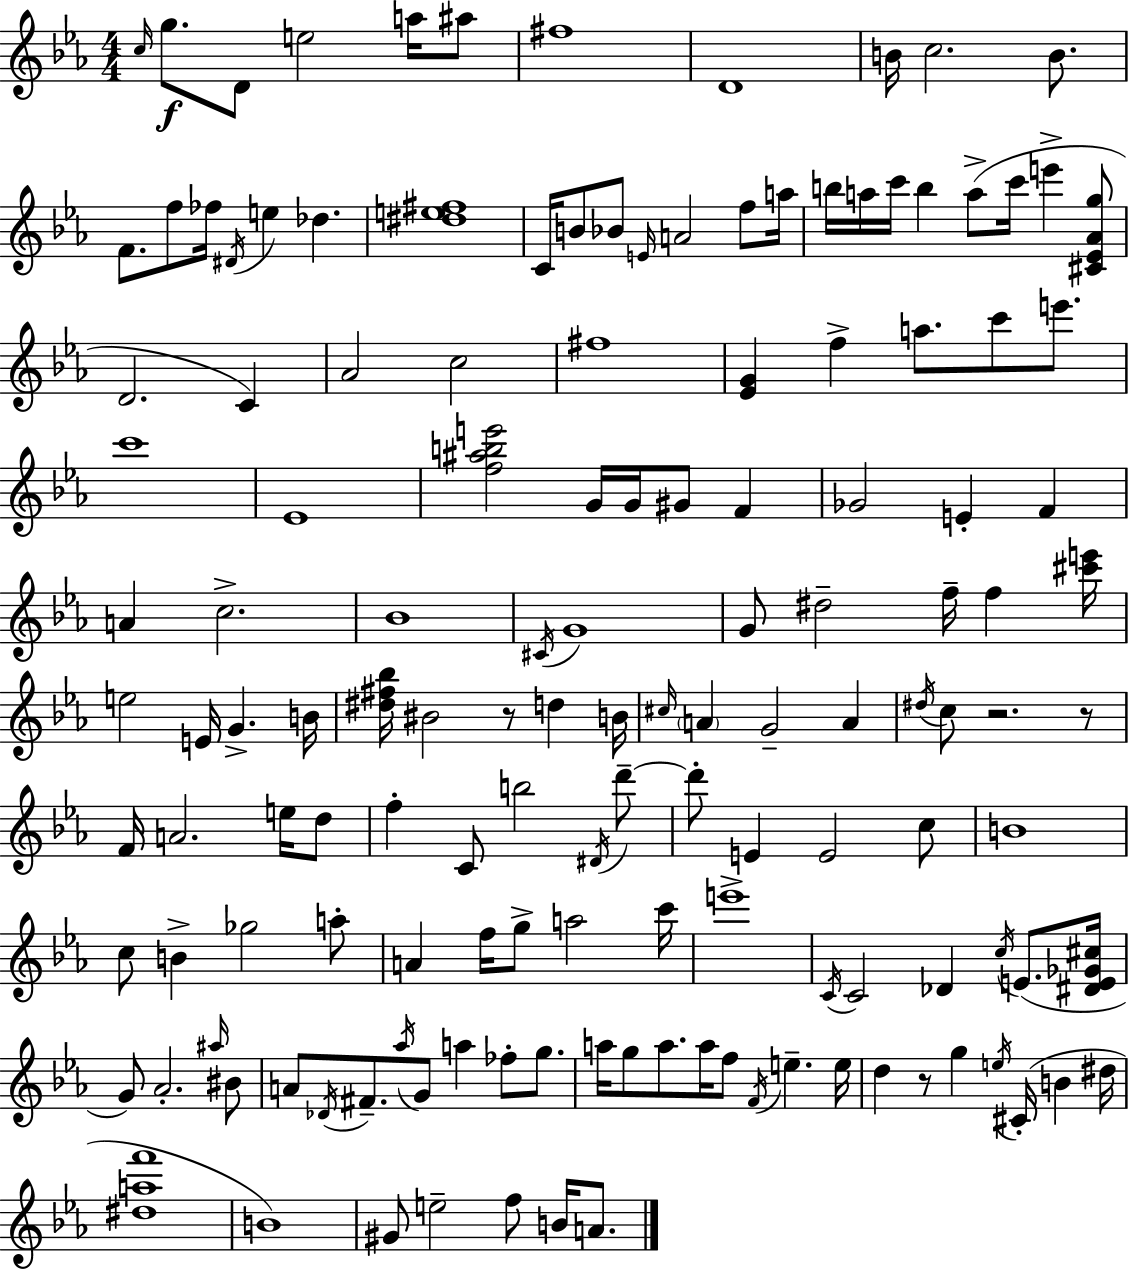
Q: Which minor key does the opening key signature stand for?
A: C minor